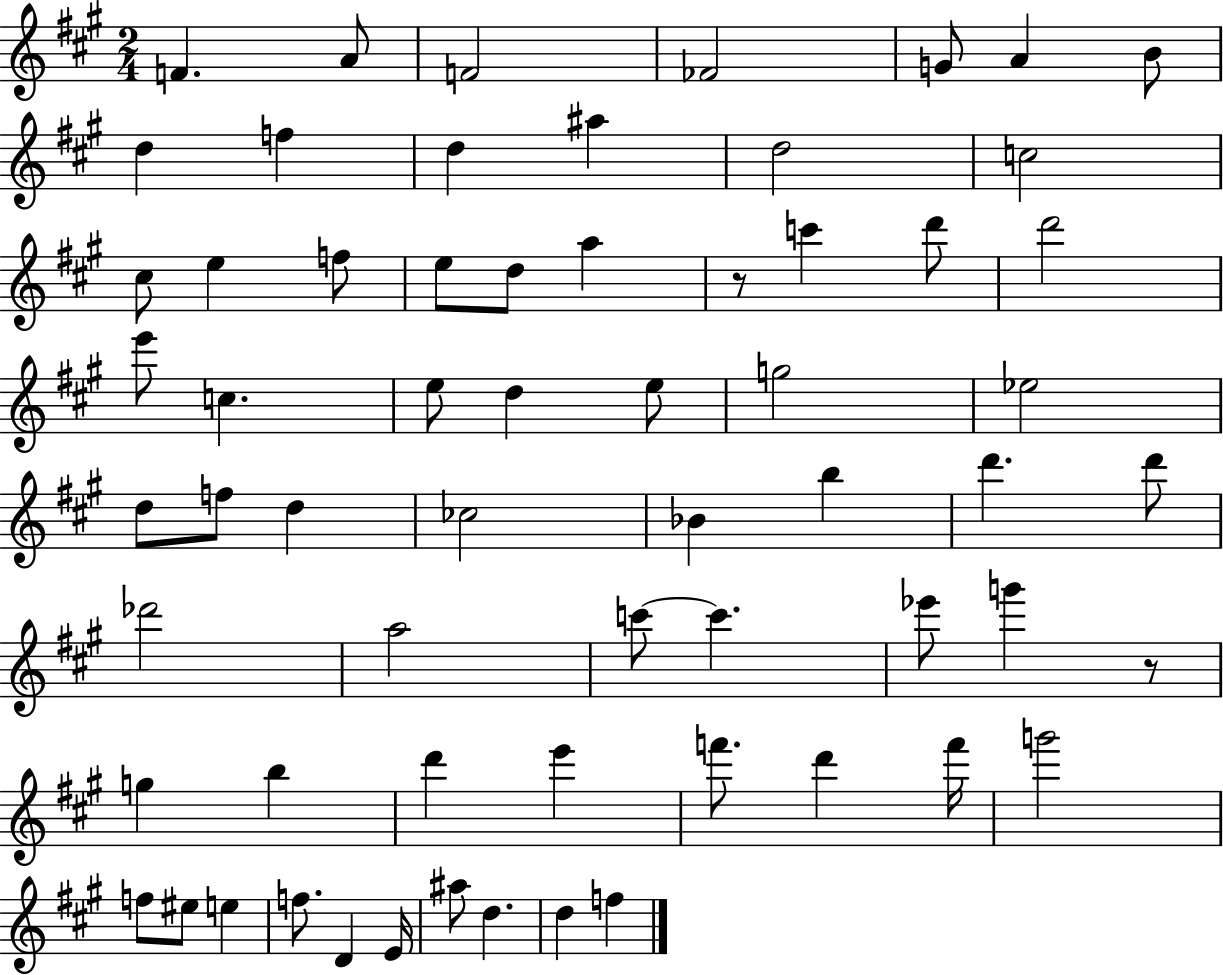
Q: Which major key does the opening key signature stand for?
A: A major